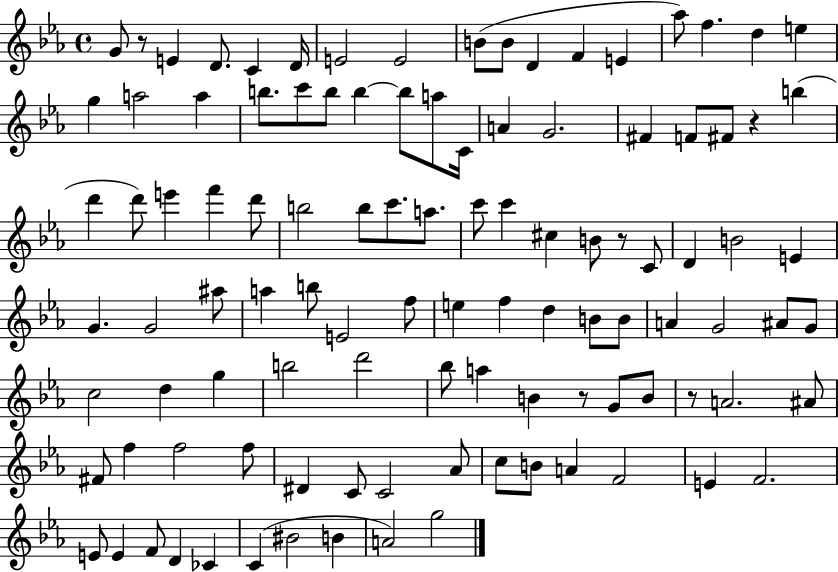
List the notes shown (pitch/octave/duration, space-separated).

G4/e R/e E4/q D4/e. C4/q D4/s E4/h E4/h B4/e B4/e D4/q F4/q E4/q Ab5/e F5/q. D5/q E5/q G5/q A5/h A5/q B5/e. C6/e B5/e B5/q B5/e A5/e C4/s A4/q G4/h. F#4/q F4/e F#4/e R/q B5/q D6/q D6/e E6/q F6/q D6/e B5/h B5/e C6/e. A5/e. C6/e C6/q C#5/q B4/e R/e C4/e D4/q B4/h E4/q G4/q. G4/h A#5/e A5/q B5/e E4/h F5/e E5/q F5/q D5/q B4/e B4/e A4/q G4/h A#4/e G4/e C5/h D5/q G5/q B5/h D6/h Bb5/e A5/q B4/q R/e G4/e B4/e R/e A4/h. A#4/e F#4/e F5/q F5/h F5/e D#4/q C4/e C4/h Ab4/e C5/e B4/e A4/q F4/h E4/q F4/h. E4/e E4/q F4/e D4/q Cb4/q C4/q B#4/h B4/q A4/h G5/h